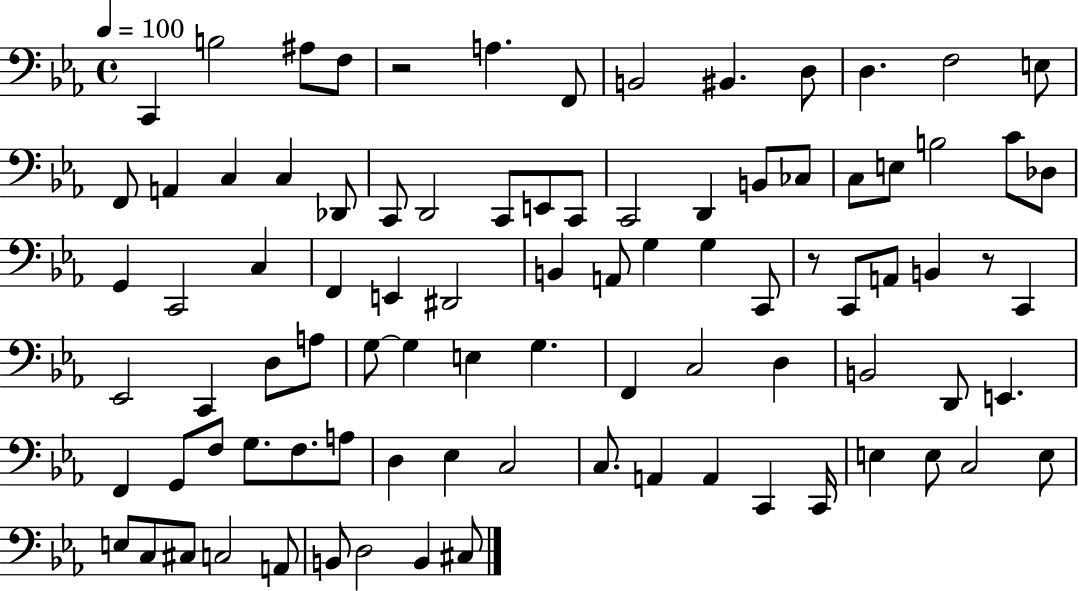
X:1
T:
M:C
L:1/8
Q:1/4=100
K:Eb clef=bass
C,,2 =B,4 ^A, F, | z4 =A,3 F,, | =B,,4 ^B,,3 D, | D,3 F,4 =E, |
F,, =A,,2 C,2 C,2 _D,, | C,, D,,4 C,, =E,, C,, | C,,4 D,,2 =B,, _C, | C, =E, =B,4 C _D, |
G,,2 C,,4 C,2 | F,,2 =E,,2 ^D,,4 | =B,,2 =A,, G,2 G,2 C,, | z C,, =A,, =B,,2 z C,,2 |
E,,4 C,,2 D, =A, | G,- G,2 =E,2 G,3 | F,,2 C,4 D,2 | =B,,4 D,, =E,,3 |
F,,2 G,, F, G,3/2 F,3/2 =A, | D,2 E,2 C,4 | C,3/2 =A,,2 =A,,2 C,,2 C,,/2 | =E,2 =E, C,4 =E, |
=E, C, ^C, =C,4 =A,, | =B,, D,4 =B,,2 ^C, |]